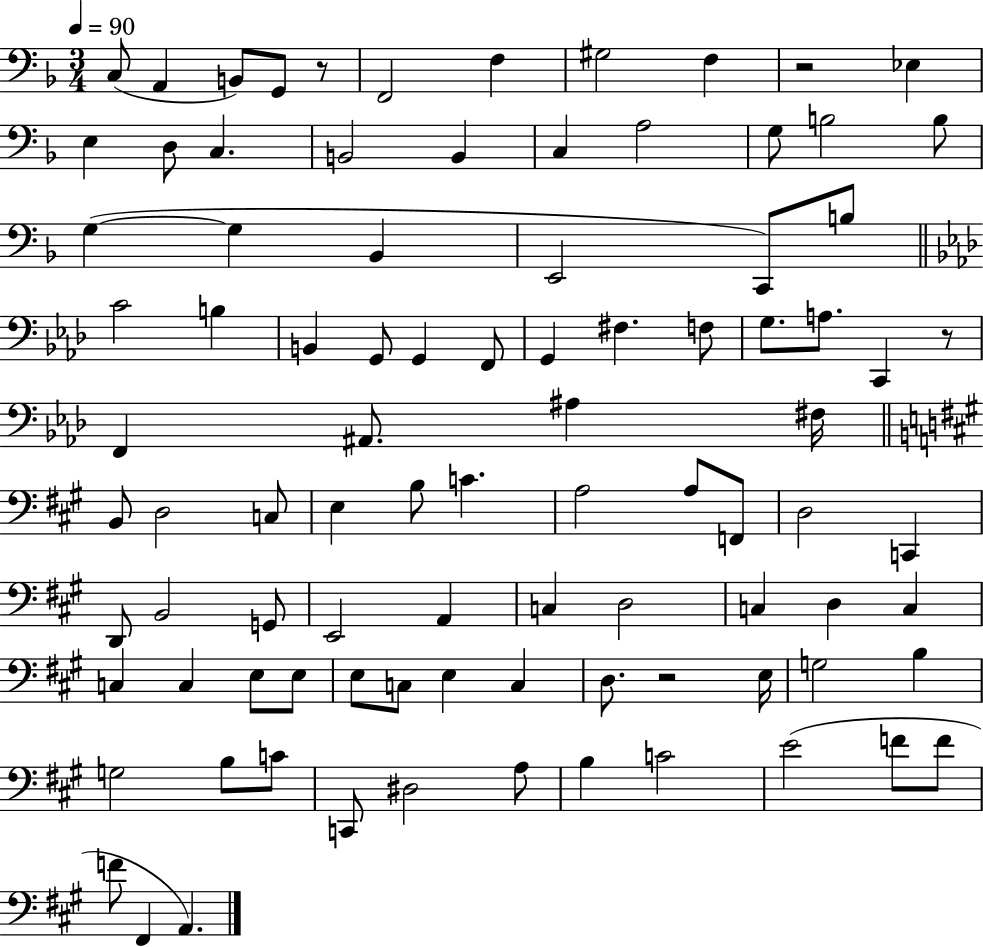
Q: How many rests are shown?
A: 4